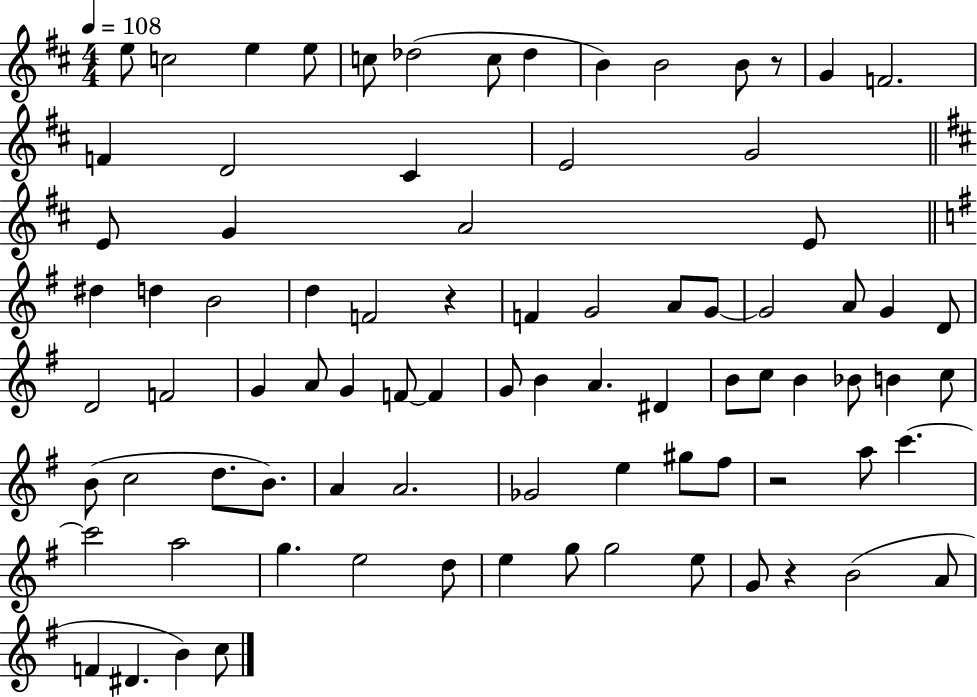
{
  \clef treble
  \numericTimeSignature
  \time 4/4
  \key d \major
  \tempo 4 = 108
  e''8 c''2 e''4 e''8 | c''8 des''2( c''8 des''4 | b'4) b'2 b'8 r8 | g'4 f'2. | \break f'4 d'2 cis'4 | e'2 g'2 | \bar "||" \break \key d \major e'8 g'4 a'2 e'8 | \bar "||" \break \key g \major dis''4 d''4 b'2 | d''4 f'2 r4 | f'4 g'2 a'8 g'8~ | g'2 a'8 g'4 d'8 | \break d'2 f'2 | g'4 a'8 g'4 f'8~ f'4 | g'8 b'4 a'4. dis'4 | b'8 c''8 b'4 bes'8 b'4 c''8 | \break b'8( c''2 d''8. b'8.) | a'4 a'2. | ges'2 e''4 gis''8 fis''8 | r2 a''8 c'''4.~ | \break c'''2 a''2 | g''4. e''2 d''8 | e''4 g''8 g''2 e''8 | g'8 r4 b'2( a'8 | \break f'4 dis'4. b'4) c''8 | \bar "|."
}